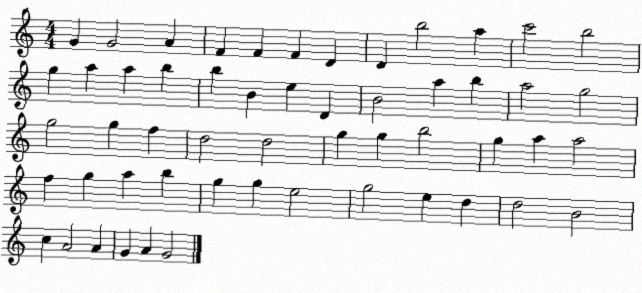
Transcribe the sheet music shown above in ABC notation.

X:1
T:
M:4/4
L:1/8
K:C
G2 G4 A2 | F2 F2 F2 D2 | D2 b4 a2 | c'4 b4 |
g2 a2 a2 b2 | b2 B2 e2 D2 | B4 a2 b2 | a4 g4 |
g4 g2 f2 | d4 d4 | g2 g2 b4 | g2 a2 a4 |
f2 g2 a2 b2 | g2 g2 e4 | g4 e2 d2 | d4 B4 |
c2 A4 A2 | G2 A2 G4 |]